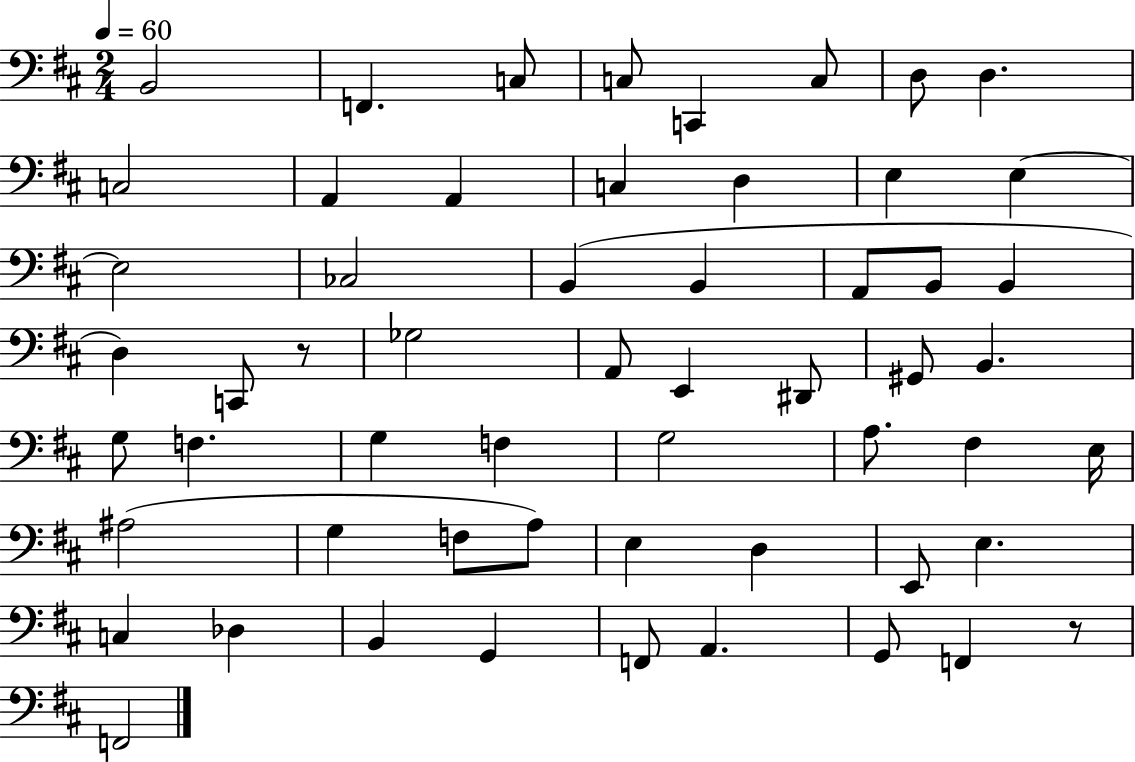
{
  \clef bass
  \numericTimeSignature
  \time 2/4
  \key d \major
  \tempo 4 = 60
  b,2 | f,4. c8 | c8 c,4 c8 | d8 d4. | \break c2 | a,4 a,4 | c4 d4 | e4 e4~ | \break e2 | ces2 | b,4( b,4 | a,8 b,8 b,4 | \break d4) c,8 r8 | ges2 | a,8 e,4 dis,8 | gis,8 b,4. | \break g8 f4. | g4 f4 | g2 | a8. fis4 e16 | \break ais2( | g4 f8 a8) | e4 d4 | e,8 e4. | \break c4 des4 | b,4 g,4 | f,8 a,4. | g,8 f,4 r8 | \break f,2 | \bar "|."
}